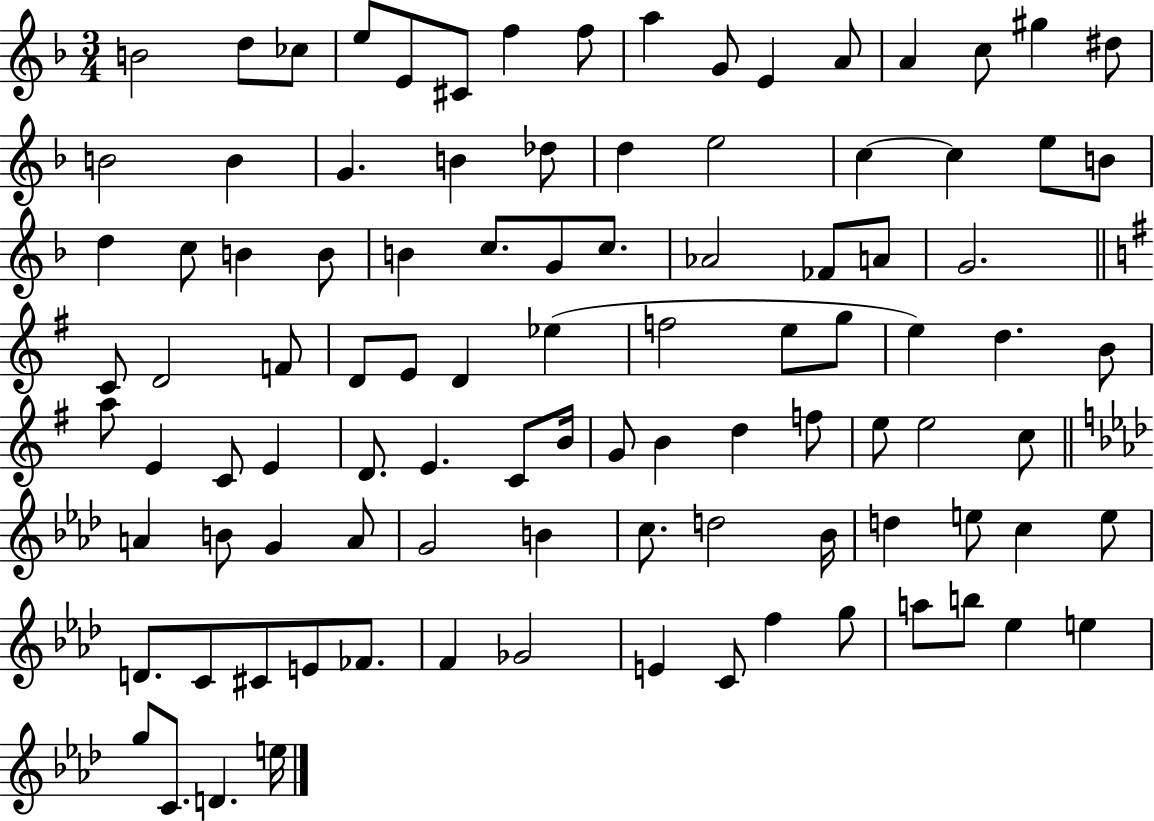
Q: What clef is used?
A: treble